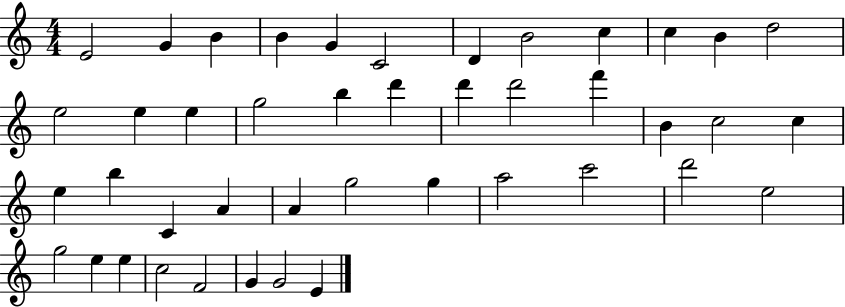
E4/h G4/q B4/q B4/q G4/q C4/h D4/q B4/h C5/q C5/q B4/q D5/h E5/h E5/q E5/q G5/h B5/q D6/q D6/q D6/h F6/q B4/q C5/h C5/q E5/q B5/q C4/q A4/q A4/q G5/h G5/q A5/h C6/h D6/h E5/h G5/h E5/q E5/q C5/h F4/h G4/q G4/h E4/q